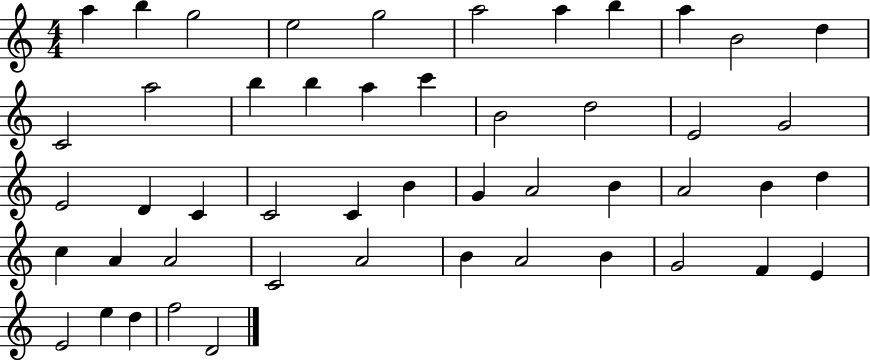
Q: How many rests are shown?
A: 0